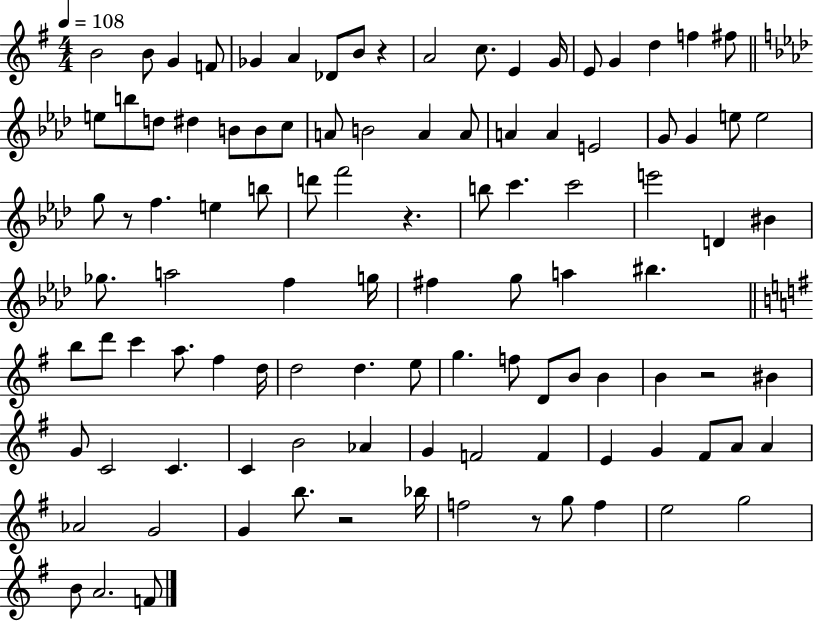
{
  \clef treble
  \numericTimeSignature
  \time 4/4
  \key g \major
  \tempo 4 = 108
  b'2 b'8 g'4 f'8 | ges'4 a'4 des'8 b'8 r4 | a'2 c''8. e'4 g'16 | e'8 g'4 d''4 f''4 fis''8 | \break \bar "||" \break \key f \minor e''8 b''8 d''8 dis''4 b'8 b'8 c''8 | a'8 b'2 a'4 a'8 | a'4 a'4 e'2 | g'8 g'4 e''8 e''2 | \break g''8 r8 f''4. e''4 b''8 | d'''8 f'''2 r4. | b''8 c'''4. c'''2 | e'''2 d'4 bis'4 | \break ges''8. a''2 f''4 g''16 | fis''4 g''8 a''4 bis''4. | \bar "||" \break \key g \major b''8 d'''8 c'''4 a''8. fis''4 d''16 | d''2 d''4. e''8 | g''4. f''8 d'8 b'8 b'4 | b'4 r2 bis'4 | \break g'8 c'2 c'4. | c'4 b'2 aes'4 | g'4 f'2 f'4 | e'4 g'4 fis'8 a'8 a'4 | \break aes'2 g'2 | g'4 b''8. r2 bes''16 | f''2 r8 g''8 f''4 | e''2 g''2 | \break b'8 a'2. f'8 | \bar "|."
}